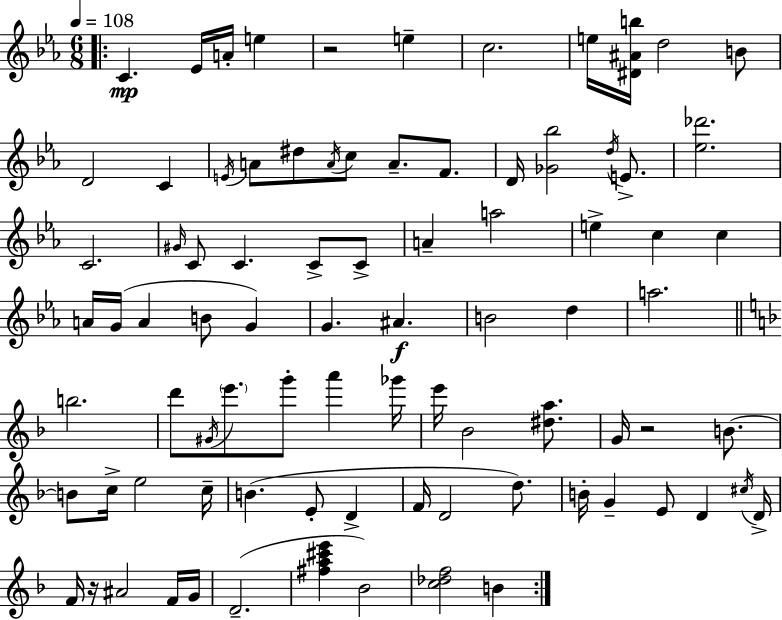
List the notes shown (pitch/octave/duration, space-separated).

C4/q. Eb4/s A4/s E5/q R/h E5/q C5/h. E5/s [D#4,A#4,B5]/s D5/h B4/e D4/h C4/q {E4/s} A4/e D#5/e {A4/s} C5/e A4/e. F4/e. D4/s [Gb4,Bb5]/h {D5/s} E4/e. [Eb5,Db6]/h. C4/h. {G#4/s} C4/e C4/q. C4/e C4/e A4/q A5/h E5/q C5/q C5/q A4/s G4/s A4/q B4/e G4/q G4/q. A#4/q. B4/h D5/q A5/h. B5/h. D6/e {G#4/s} E6/e. G6/e A6/q Gb6/s E6/s Bb4/h [D#5,A5]/e. G4/s R/h B4/e. B4/e C5/s E5/h C5/s B4/q. E4/e D4/q F4/s D4/h D5/e. B4/s G4/q E4/e D4/q {C#5/s} D4/s F4/s R/s A#4/h F4/s G4/s D4/h. [F#5,A5,C#6,E6]/q Bb4/h [C5,Db5,F5]/h B4/q